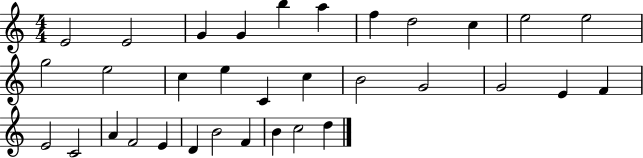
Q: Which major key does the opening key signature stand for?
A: C major